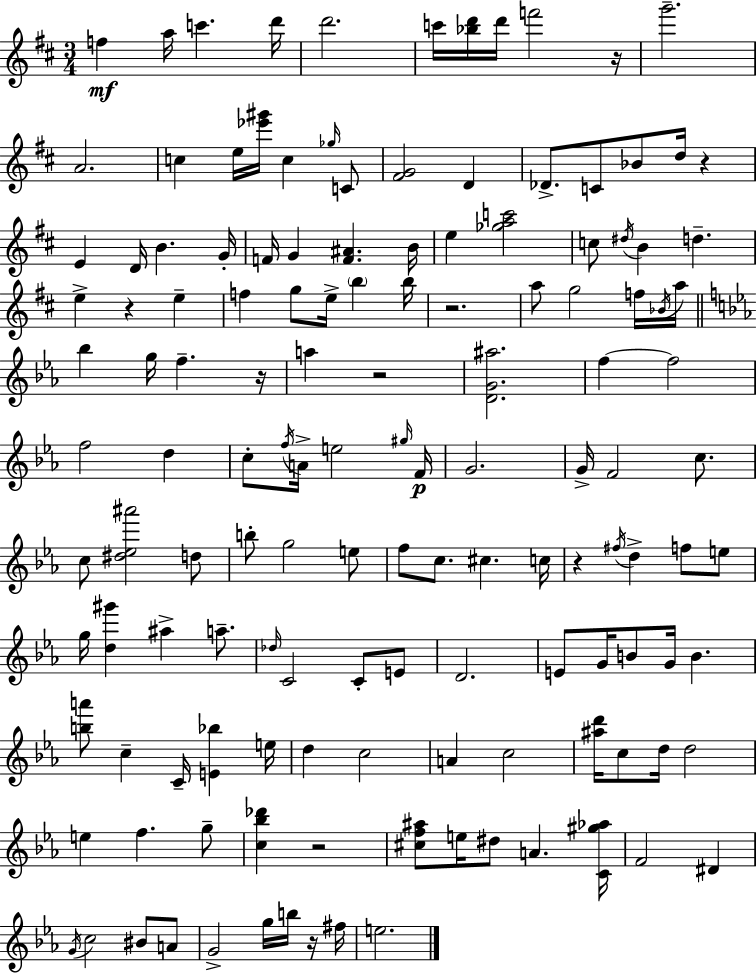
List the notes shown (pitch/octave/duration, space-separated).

F5/q A5/s C6/q. D6/s D6/h. C6/s [Bb5,D6]/s D6/s F6/h R/s G6/h. A4/h. C5/q E5/s [Eb6,G#6]/s C5/q {Gb5/s} C4/e [F#4,G4]/h D4/q Db4/e. C4/e Bb4/e D5/s R/q E4/q D4/s B4/q. G4/s F4/s G4/q [F4,A#4]/q. B4/s E5/q [Gb5,A5,C6]/h C5/e {D#5/s} B4/q D5/q. E5/q R/q E5/q F5/q G5/e E5/s B5/q B5/s R/h. A5/e G5/h F5/s {Bb4/s} A5/s Bb5/q G5/s F5/q. R/s A5/q R/h [D4,G4,A#5]/h. F5/q F5/h F5/h D5/q C5/e {F5/s} A4/s E5/h {G#5/s} F4/s G4/h. G4/s F4/h C5/e. C5/e [D#5,Eb5,A#6]/h D5/e B5/e G5/h E5/e F5/e C5/e. C#5/q. C5/s R/q {F#5/s} D5/q F5/e E5/e G5/s [D5,G#6]/q A#5/q A5/e. {Db5/s} C4/h C4/e E4/e D4/h. E4/e G4/s B4/e G4/s B4/q. [B5,A6]/e C5/q C4/s [E4,Bb5]/q E5/s D5/q C5/h A4/q C5/h [A#5,D6]/s C5/e D5/s D5/h E5/q F5/q. G5/e [C5,Bb5,Db6]/q R/h [C#5,F5,A#5]/e E5/s D#5/e A4/q. [C4,G#5,Ab5]/s F4/h D#4/q {G4/s} C5/h B#4/e A4/e G4/h G5/s B5/s R/s F#5/s E5/h.